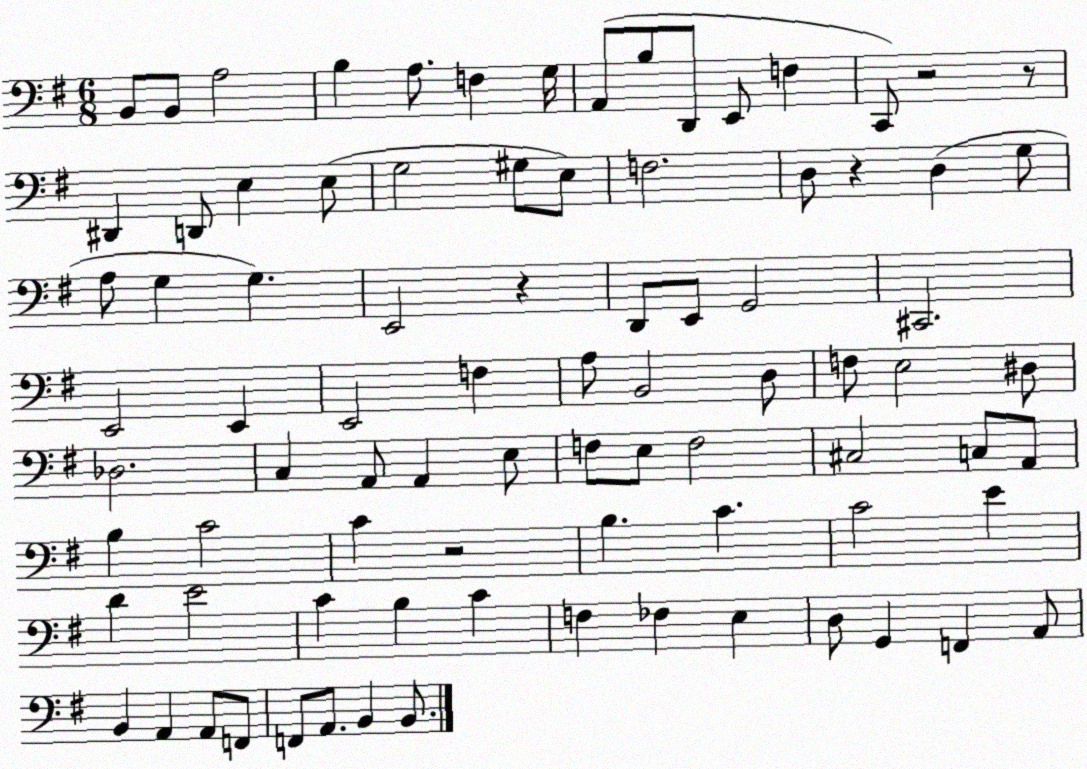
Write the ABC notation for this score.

X:1
T:
M:6/8
L:1/8
K:G clef=bass
B,, B,, A,4 | B,2 A,3/2 =F,2 G,/2 | (A,, B, D,, E,, =F,2 | C,,) z4 z |
^D,,2 =D,, E,2 (E, | G,4 ^G, E,) | =F,6 | D, z2 (D,2 G, |
A, G,2 G,3) | E,,4 z2 | D,, E,, G,,4 | ^C,,6 |
E,,4 E,,2 | E,,4 =F,2 | A, B,,4 D, | =F, E,4 ^D, |
_D,6 | C,2 A,, A,,2 E, | =F, E, =F,4 | ^C,4 =C, A,, |
B,2 C4 | C2 z4 | B,3 C3 | C4 E2 |
D2 E4 | C2 B,2 C2 | =F,2 _F,2 E,2 | D, G,,2 =F,,2 A,, |
B,,2 A,,2 A,, =F,, | =F,, A,,3/2 B,,2 B,,3/2 |]